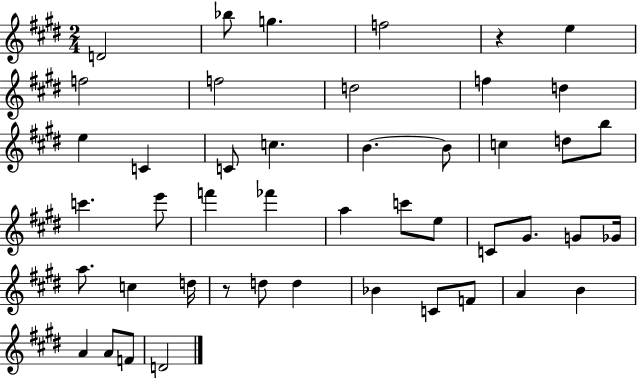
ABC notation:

X:1
T:
M:2/4
L:1/8
K:E
=D4 | _b =g3 | =f4 | z2 e2 |
=f4 | =f4 | =d4 | =f2 =d2 |
e2 =C2 | =C =c3 | B3- B | =c2 =d b |
=c'3 e' | =f'2 _f'2 | a2 =c' e | =C G3/2 =G _G/2 |
a3/2 =c2 =d/2 | z =d =d2 | _B2 =C =F | A2 B2 |
A2 A =F | =D4 |]